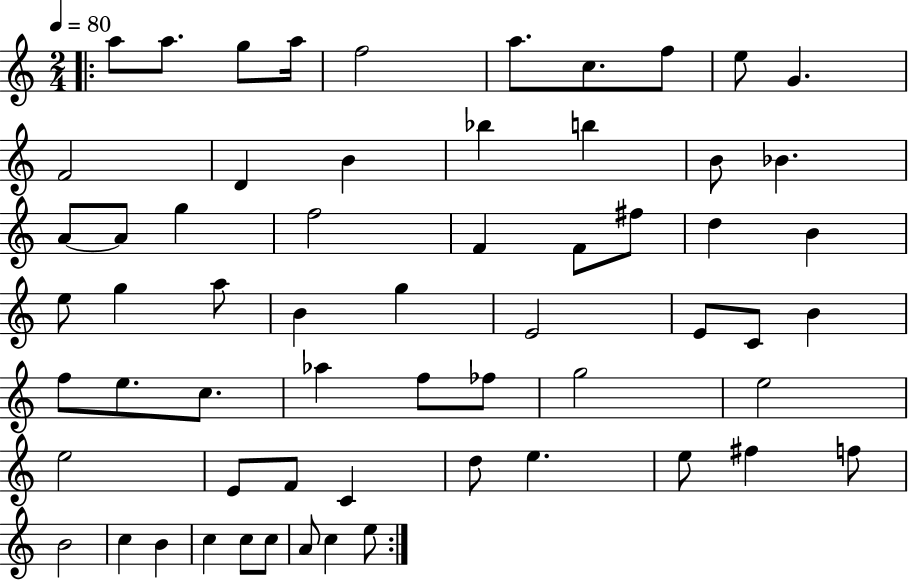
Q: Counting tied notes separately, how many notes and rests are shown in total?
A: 61